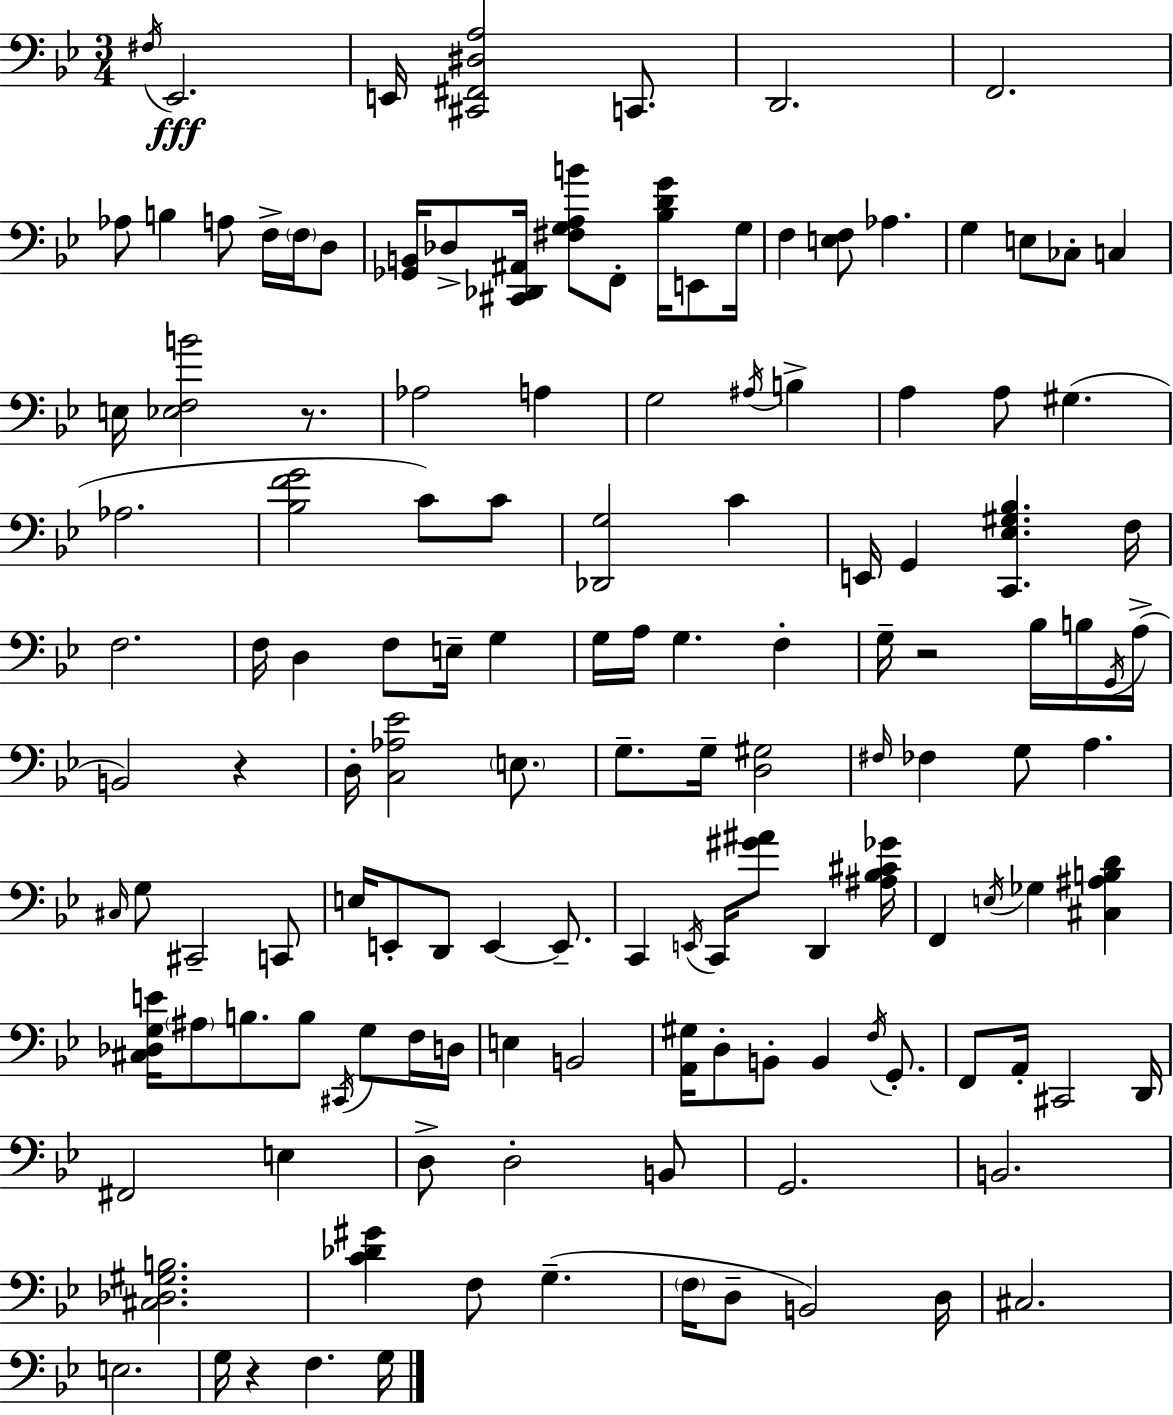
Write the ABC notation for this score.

X:1
T:
M:3/4
L:1/8
K:Gm clef=bass
{/^F,/2} !fff!E,,6 | =E,,/2 [^C,,^F,,^D,A,]4 =C,,3/2 | D,,6 | F,,6 |
_A, =B,2 =A, !accent!F,/2 F,/2 D, | [_G,,=B,,]/2 !accent!_D, [^C,,_D,,^A,,]/2 [^F,=G,=A,=B] .=F,, [_B,=D=G]/2 =E,, =G,/2 | F,2 [=E,F,] _A,3 | G,2 =E, ._C, =C,2 |
=E,/2 [_E,F,=B]4 z3/2 | _A,4 =A,2 | G,4 {/^A,/2} !accent!=B,2 | A,2 A, (^G,3 |
_A,6 | [B,FG]4 C) C | [_D,,G,]4 C2 | =E,,/2 G,,2 [C,,_E,^G,B,]3 F,/2 |
F,6 | F,/2 D,2 F, !tenuto!=E,/2 G,2 | G,/2 A,/2 G,3 .F,2 | !tenuto!G,/2 z4 B,/2 =B,/2 {/G,,/2} (!accent!A,/2 |
=B,,4) z2 | .D,/2 [C,_A,E]4 =E,3/2 | !tenuto!G,3/2 !tenuto!G,/2 [D,^G,]4 | {^F,/2} _F,2 G, A,3 |
{^C,/2} G, !tenuto!^C,,4 =C,, | =E,/2 .=E,, D,, =E,,2- !tenuto!=E,,3/2 | C,,2 {/=E,,/2} C,,/2 [^G^A] D,,2 [^A,B,^C_G]/2 | F,,2 {/=E,/2} _G,2 [^C,^A,=B,D]2 |
[^C,_D,G,=E]/2 ^A, =B,3/2 =B, {/^C,,/2} G, F,/2 =D,/2 | =E,2 =B,,4 | [A,,^G,]/2 .D, .=B,, =B,,2 {/F,/2} .=G,,3/2 | F,, .A,,/2 ^C,,4 D,,/2 |
^F,,4 =E,2 | !accent!D, .D,4 =B,, | G,,6 | =B,,6 |
[^C,_D,^G,=B,]6 | [C_D^G]2 F, (!tenuto!=G,3 | F,/2 !tenuto!D, =B,,4) D,/2 | ^C,6 |
=E,6 | G,/2 z2 F,3 G,/2 |]